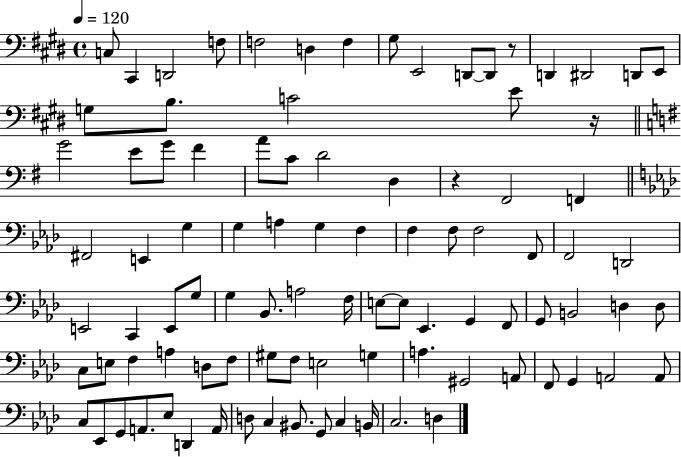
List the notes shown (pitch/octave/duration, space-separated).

C3/e C#2/q D2/h F3/e F3/h D3/q F3/q G#3/e E2/h D2/e D2/e R/e D2/q D#2/h D2/e E2/e G3/e B3/e. C4/h E4/e R/s G4/h E4/e G4/e F#4/q A4/e C4/e D4/h D3/q R/q F#2/h F2/q F#2/h E2/q G3/q G3/q A3/q G3/q F3/q F3/q F3/e F3/h F2/e F2/h D2/h E2/h C2/q E2/e G3/e G3/q Bb2/e. A3/h F3/s E3/e E3/e Eb2/q. G2/q F2/e G2/e B2/h D3/q D3/e C3/e E3/e F3/q A3/q D3/e F3/e G#3/e F3/e E3/h G3/q A3/q. G#2/h A2/e F2/e G2/q A2/h A2/e C3/e Eb2/e G2/e A2/e. Eb3/e D2/q A2/s D3/e C3/q B#2/e. G2/e C3/q B2/s C3/h. D3/q